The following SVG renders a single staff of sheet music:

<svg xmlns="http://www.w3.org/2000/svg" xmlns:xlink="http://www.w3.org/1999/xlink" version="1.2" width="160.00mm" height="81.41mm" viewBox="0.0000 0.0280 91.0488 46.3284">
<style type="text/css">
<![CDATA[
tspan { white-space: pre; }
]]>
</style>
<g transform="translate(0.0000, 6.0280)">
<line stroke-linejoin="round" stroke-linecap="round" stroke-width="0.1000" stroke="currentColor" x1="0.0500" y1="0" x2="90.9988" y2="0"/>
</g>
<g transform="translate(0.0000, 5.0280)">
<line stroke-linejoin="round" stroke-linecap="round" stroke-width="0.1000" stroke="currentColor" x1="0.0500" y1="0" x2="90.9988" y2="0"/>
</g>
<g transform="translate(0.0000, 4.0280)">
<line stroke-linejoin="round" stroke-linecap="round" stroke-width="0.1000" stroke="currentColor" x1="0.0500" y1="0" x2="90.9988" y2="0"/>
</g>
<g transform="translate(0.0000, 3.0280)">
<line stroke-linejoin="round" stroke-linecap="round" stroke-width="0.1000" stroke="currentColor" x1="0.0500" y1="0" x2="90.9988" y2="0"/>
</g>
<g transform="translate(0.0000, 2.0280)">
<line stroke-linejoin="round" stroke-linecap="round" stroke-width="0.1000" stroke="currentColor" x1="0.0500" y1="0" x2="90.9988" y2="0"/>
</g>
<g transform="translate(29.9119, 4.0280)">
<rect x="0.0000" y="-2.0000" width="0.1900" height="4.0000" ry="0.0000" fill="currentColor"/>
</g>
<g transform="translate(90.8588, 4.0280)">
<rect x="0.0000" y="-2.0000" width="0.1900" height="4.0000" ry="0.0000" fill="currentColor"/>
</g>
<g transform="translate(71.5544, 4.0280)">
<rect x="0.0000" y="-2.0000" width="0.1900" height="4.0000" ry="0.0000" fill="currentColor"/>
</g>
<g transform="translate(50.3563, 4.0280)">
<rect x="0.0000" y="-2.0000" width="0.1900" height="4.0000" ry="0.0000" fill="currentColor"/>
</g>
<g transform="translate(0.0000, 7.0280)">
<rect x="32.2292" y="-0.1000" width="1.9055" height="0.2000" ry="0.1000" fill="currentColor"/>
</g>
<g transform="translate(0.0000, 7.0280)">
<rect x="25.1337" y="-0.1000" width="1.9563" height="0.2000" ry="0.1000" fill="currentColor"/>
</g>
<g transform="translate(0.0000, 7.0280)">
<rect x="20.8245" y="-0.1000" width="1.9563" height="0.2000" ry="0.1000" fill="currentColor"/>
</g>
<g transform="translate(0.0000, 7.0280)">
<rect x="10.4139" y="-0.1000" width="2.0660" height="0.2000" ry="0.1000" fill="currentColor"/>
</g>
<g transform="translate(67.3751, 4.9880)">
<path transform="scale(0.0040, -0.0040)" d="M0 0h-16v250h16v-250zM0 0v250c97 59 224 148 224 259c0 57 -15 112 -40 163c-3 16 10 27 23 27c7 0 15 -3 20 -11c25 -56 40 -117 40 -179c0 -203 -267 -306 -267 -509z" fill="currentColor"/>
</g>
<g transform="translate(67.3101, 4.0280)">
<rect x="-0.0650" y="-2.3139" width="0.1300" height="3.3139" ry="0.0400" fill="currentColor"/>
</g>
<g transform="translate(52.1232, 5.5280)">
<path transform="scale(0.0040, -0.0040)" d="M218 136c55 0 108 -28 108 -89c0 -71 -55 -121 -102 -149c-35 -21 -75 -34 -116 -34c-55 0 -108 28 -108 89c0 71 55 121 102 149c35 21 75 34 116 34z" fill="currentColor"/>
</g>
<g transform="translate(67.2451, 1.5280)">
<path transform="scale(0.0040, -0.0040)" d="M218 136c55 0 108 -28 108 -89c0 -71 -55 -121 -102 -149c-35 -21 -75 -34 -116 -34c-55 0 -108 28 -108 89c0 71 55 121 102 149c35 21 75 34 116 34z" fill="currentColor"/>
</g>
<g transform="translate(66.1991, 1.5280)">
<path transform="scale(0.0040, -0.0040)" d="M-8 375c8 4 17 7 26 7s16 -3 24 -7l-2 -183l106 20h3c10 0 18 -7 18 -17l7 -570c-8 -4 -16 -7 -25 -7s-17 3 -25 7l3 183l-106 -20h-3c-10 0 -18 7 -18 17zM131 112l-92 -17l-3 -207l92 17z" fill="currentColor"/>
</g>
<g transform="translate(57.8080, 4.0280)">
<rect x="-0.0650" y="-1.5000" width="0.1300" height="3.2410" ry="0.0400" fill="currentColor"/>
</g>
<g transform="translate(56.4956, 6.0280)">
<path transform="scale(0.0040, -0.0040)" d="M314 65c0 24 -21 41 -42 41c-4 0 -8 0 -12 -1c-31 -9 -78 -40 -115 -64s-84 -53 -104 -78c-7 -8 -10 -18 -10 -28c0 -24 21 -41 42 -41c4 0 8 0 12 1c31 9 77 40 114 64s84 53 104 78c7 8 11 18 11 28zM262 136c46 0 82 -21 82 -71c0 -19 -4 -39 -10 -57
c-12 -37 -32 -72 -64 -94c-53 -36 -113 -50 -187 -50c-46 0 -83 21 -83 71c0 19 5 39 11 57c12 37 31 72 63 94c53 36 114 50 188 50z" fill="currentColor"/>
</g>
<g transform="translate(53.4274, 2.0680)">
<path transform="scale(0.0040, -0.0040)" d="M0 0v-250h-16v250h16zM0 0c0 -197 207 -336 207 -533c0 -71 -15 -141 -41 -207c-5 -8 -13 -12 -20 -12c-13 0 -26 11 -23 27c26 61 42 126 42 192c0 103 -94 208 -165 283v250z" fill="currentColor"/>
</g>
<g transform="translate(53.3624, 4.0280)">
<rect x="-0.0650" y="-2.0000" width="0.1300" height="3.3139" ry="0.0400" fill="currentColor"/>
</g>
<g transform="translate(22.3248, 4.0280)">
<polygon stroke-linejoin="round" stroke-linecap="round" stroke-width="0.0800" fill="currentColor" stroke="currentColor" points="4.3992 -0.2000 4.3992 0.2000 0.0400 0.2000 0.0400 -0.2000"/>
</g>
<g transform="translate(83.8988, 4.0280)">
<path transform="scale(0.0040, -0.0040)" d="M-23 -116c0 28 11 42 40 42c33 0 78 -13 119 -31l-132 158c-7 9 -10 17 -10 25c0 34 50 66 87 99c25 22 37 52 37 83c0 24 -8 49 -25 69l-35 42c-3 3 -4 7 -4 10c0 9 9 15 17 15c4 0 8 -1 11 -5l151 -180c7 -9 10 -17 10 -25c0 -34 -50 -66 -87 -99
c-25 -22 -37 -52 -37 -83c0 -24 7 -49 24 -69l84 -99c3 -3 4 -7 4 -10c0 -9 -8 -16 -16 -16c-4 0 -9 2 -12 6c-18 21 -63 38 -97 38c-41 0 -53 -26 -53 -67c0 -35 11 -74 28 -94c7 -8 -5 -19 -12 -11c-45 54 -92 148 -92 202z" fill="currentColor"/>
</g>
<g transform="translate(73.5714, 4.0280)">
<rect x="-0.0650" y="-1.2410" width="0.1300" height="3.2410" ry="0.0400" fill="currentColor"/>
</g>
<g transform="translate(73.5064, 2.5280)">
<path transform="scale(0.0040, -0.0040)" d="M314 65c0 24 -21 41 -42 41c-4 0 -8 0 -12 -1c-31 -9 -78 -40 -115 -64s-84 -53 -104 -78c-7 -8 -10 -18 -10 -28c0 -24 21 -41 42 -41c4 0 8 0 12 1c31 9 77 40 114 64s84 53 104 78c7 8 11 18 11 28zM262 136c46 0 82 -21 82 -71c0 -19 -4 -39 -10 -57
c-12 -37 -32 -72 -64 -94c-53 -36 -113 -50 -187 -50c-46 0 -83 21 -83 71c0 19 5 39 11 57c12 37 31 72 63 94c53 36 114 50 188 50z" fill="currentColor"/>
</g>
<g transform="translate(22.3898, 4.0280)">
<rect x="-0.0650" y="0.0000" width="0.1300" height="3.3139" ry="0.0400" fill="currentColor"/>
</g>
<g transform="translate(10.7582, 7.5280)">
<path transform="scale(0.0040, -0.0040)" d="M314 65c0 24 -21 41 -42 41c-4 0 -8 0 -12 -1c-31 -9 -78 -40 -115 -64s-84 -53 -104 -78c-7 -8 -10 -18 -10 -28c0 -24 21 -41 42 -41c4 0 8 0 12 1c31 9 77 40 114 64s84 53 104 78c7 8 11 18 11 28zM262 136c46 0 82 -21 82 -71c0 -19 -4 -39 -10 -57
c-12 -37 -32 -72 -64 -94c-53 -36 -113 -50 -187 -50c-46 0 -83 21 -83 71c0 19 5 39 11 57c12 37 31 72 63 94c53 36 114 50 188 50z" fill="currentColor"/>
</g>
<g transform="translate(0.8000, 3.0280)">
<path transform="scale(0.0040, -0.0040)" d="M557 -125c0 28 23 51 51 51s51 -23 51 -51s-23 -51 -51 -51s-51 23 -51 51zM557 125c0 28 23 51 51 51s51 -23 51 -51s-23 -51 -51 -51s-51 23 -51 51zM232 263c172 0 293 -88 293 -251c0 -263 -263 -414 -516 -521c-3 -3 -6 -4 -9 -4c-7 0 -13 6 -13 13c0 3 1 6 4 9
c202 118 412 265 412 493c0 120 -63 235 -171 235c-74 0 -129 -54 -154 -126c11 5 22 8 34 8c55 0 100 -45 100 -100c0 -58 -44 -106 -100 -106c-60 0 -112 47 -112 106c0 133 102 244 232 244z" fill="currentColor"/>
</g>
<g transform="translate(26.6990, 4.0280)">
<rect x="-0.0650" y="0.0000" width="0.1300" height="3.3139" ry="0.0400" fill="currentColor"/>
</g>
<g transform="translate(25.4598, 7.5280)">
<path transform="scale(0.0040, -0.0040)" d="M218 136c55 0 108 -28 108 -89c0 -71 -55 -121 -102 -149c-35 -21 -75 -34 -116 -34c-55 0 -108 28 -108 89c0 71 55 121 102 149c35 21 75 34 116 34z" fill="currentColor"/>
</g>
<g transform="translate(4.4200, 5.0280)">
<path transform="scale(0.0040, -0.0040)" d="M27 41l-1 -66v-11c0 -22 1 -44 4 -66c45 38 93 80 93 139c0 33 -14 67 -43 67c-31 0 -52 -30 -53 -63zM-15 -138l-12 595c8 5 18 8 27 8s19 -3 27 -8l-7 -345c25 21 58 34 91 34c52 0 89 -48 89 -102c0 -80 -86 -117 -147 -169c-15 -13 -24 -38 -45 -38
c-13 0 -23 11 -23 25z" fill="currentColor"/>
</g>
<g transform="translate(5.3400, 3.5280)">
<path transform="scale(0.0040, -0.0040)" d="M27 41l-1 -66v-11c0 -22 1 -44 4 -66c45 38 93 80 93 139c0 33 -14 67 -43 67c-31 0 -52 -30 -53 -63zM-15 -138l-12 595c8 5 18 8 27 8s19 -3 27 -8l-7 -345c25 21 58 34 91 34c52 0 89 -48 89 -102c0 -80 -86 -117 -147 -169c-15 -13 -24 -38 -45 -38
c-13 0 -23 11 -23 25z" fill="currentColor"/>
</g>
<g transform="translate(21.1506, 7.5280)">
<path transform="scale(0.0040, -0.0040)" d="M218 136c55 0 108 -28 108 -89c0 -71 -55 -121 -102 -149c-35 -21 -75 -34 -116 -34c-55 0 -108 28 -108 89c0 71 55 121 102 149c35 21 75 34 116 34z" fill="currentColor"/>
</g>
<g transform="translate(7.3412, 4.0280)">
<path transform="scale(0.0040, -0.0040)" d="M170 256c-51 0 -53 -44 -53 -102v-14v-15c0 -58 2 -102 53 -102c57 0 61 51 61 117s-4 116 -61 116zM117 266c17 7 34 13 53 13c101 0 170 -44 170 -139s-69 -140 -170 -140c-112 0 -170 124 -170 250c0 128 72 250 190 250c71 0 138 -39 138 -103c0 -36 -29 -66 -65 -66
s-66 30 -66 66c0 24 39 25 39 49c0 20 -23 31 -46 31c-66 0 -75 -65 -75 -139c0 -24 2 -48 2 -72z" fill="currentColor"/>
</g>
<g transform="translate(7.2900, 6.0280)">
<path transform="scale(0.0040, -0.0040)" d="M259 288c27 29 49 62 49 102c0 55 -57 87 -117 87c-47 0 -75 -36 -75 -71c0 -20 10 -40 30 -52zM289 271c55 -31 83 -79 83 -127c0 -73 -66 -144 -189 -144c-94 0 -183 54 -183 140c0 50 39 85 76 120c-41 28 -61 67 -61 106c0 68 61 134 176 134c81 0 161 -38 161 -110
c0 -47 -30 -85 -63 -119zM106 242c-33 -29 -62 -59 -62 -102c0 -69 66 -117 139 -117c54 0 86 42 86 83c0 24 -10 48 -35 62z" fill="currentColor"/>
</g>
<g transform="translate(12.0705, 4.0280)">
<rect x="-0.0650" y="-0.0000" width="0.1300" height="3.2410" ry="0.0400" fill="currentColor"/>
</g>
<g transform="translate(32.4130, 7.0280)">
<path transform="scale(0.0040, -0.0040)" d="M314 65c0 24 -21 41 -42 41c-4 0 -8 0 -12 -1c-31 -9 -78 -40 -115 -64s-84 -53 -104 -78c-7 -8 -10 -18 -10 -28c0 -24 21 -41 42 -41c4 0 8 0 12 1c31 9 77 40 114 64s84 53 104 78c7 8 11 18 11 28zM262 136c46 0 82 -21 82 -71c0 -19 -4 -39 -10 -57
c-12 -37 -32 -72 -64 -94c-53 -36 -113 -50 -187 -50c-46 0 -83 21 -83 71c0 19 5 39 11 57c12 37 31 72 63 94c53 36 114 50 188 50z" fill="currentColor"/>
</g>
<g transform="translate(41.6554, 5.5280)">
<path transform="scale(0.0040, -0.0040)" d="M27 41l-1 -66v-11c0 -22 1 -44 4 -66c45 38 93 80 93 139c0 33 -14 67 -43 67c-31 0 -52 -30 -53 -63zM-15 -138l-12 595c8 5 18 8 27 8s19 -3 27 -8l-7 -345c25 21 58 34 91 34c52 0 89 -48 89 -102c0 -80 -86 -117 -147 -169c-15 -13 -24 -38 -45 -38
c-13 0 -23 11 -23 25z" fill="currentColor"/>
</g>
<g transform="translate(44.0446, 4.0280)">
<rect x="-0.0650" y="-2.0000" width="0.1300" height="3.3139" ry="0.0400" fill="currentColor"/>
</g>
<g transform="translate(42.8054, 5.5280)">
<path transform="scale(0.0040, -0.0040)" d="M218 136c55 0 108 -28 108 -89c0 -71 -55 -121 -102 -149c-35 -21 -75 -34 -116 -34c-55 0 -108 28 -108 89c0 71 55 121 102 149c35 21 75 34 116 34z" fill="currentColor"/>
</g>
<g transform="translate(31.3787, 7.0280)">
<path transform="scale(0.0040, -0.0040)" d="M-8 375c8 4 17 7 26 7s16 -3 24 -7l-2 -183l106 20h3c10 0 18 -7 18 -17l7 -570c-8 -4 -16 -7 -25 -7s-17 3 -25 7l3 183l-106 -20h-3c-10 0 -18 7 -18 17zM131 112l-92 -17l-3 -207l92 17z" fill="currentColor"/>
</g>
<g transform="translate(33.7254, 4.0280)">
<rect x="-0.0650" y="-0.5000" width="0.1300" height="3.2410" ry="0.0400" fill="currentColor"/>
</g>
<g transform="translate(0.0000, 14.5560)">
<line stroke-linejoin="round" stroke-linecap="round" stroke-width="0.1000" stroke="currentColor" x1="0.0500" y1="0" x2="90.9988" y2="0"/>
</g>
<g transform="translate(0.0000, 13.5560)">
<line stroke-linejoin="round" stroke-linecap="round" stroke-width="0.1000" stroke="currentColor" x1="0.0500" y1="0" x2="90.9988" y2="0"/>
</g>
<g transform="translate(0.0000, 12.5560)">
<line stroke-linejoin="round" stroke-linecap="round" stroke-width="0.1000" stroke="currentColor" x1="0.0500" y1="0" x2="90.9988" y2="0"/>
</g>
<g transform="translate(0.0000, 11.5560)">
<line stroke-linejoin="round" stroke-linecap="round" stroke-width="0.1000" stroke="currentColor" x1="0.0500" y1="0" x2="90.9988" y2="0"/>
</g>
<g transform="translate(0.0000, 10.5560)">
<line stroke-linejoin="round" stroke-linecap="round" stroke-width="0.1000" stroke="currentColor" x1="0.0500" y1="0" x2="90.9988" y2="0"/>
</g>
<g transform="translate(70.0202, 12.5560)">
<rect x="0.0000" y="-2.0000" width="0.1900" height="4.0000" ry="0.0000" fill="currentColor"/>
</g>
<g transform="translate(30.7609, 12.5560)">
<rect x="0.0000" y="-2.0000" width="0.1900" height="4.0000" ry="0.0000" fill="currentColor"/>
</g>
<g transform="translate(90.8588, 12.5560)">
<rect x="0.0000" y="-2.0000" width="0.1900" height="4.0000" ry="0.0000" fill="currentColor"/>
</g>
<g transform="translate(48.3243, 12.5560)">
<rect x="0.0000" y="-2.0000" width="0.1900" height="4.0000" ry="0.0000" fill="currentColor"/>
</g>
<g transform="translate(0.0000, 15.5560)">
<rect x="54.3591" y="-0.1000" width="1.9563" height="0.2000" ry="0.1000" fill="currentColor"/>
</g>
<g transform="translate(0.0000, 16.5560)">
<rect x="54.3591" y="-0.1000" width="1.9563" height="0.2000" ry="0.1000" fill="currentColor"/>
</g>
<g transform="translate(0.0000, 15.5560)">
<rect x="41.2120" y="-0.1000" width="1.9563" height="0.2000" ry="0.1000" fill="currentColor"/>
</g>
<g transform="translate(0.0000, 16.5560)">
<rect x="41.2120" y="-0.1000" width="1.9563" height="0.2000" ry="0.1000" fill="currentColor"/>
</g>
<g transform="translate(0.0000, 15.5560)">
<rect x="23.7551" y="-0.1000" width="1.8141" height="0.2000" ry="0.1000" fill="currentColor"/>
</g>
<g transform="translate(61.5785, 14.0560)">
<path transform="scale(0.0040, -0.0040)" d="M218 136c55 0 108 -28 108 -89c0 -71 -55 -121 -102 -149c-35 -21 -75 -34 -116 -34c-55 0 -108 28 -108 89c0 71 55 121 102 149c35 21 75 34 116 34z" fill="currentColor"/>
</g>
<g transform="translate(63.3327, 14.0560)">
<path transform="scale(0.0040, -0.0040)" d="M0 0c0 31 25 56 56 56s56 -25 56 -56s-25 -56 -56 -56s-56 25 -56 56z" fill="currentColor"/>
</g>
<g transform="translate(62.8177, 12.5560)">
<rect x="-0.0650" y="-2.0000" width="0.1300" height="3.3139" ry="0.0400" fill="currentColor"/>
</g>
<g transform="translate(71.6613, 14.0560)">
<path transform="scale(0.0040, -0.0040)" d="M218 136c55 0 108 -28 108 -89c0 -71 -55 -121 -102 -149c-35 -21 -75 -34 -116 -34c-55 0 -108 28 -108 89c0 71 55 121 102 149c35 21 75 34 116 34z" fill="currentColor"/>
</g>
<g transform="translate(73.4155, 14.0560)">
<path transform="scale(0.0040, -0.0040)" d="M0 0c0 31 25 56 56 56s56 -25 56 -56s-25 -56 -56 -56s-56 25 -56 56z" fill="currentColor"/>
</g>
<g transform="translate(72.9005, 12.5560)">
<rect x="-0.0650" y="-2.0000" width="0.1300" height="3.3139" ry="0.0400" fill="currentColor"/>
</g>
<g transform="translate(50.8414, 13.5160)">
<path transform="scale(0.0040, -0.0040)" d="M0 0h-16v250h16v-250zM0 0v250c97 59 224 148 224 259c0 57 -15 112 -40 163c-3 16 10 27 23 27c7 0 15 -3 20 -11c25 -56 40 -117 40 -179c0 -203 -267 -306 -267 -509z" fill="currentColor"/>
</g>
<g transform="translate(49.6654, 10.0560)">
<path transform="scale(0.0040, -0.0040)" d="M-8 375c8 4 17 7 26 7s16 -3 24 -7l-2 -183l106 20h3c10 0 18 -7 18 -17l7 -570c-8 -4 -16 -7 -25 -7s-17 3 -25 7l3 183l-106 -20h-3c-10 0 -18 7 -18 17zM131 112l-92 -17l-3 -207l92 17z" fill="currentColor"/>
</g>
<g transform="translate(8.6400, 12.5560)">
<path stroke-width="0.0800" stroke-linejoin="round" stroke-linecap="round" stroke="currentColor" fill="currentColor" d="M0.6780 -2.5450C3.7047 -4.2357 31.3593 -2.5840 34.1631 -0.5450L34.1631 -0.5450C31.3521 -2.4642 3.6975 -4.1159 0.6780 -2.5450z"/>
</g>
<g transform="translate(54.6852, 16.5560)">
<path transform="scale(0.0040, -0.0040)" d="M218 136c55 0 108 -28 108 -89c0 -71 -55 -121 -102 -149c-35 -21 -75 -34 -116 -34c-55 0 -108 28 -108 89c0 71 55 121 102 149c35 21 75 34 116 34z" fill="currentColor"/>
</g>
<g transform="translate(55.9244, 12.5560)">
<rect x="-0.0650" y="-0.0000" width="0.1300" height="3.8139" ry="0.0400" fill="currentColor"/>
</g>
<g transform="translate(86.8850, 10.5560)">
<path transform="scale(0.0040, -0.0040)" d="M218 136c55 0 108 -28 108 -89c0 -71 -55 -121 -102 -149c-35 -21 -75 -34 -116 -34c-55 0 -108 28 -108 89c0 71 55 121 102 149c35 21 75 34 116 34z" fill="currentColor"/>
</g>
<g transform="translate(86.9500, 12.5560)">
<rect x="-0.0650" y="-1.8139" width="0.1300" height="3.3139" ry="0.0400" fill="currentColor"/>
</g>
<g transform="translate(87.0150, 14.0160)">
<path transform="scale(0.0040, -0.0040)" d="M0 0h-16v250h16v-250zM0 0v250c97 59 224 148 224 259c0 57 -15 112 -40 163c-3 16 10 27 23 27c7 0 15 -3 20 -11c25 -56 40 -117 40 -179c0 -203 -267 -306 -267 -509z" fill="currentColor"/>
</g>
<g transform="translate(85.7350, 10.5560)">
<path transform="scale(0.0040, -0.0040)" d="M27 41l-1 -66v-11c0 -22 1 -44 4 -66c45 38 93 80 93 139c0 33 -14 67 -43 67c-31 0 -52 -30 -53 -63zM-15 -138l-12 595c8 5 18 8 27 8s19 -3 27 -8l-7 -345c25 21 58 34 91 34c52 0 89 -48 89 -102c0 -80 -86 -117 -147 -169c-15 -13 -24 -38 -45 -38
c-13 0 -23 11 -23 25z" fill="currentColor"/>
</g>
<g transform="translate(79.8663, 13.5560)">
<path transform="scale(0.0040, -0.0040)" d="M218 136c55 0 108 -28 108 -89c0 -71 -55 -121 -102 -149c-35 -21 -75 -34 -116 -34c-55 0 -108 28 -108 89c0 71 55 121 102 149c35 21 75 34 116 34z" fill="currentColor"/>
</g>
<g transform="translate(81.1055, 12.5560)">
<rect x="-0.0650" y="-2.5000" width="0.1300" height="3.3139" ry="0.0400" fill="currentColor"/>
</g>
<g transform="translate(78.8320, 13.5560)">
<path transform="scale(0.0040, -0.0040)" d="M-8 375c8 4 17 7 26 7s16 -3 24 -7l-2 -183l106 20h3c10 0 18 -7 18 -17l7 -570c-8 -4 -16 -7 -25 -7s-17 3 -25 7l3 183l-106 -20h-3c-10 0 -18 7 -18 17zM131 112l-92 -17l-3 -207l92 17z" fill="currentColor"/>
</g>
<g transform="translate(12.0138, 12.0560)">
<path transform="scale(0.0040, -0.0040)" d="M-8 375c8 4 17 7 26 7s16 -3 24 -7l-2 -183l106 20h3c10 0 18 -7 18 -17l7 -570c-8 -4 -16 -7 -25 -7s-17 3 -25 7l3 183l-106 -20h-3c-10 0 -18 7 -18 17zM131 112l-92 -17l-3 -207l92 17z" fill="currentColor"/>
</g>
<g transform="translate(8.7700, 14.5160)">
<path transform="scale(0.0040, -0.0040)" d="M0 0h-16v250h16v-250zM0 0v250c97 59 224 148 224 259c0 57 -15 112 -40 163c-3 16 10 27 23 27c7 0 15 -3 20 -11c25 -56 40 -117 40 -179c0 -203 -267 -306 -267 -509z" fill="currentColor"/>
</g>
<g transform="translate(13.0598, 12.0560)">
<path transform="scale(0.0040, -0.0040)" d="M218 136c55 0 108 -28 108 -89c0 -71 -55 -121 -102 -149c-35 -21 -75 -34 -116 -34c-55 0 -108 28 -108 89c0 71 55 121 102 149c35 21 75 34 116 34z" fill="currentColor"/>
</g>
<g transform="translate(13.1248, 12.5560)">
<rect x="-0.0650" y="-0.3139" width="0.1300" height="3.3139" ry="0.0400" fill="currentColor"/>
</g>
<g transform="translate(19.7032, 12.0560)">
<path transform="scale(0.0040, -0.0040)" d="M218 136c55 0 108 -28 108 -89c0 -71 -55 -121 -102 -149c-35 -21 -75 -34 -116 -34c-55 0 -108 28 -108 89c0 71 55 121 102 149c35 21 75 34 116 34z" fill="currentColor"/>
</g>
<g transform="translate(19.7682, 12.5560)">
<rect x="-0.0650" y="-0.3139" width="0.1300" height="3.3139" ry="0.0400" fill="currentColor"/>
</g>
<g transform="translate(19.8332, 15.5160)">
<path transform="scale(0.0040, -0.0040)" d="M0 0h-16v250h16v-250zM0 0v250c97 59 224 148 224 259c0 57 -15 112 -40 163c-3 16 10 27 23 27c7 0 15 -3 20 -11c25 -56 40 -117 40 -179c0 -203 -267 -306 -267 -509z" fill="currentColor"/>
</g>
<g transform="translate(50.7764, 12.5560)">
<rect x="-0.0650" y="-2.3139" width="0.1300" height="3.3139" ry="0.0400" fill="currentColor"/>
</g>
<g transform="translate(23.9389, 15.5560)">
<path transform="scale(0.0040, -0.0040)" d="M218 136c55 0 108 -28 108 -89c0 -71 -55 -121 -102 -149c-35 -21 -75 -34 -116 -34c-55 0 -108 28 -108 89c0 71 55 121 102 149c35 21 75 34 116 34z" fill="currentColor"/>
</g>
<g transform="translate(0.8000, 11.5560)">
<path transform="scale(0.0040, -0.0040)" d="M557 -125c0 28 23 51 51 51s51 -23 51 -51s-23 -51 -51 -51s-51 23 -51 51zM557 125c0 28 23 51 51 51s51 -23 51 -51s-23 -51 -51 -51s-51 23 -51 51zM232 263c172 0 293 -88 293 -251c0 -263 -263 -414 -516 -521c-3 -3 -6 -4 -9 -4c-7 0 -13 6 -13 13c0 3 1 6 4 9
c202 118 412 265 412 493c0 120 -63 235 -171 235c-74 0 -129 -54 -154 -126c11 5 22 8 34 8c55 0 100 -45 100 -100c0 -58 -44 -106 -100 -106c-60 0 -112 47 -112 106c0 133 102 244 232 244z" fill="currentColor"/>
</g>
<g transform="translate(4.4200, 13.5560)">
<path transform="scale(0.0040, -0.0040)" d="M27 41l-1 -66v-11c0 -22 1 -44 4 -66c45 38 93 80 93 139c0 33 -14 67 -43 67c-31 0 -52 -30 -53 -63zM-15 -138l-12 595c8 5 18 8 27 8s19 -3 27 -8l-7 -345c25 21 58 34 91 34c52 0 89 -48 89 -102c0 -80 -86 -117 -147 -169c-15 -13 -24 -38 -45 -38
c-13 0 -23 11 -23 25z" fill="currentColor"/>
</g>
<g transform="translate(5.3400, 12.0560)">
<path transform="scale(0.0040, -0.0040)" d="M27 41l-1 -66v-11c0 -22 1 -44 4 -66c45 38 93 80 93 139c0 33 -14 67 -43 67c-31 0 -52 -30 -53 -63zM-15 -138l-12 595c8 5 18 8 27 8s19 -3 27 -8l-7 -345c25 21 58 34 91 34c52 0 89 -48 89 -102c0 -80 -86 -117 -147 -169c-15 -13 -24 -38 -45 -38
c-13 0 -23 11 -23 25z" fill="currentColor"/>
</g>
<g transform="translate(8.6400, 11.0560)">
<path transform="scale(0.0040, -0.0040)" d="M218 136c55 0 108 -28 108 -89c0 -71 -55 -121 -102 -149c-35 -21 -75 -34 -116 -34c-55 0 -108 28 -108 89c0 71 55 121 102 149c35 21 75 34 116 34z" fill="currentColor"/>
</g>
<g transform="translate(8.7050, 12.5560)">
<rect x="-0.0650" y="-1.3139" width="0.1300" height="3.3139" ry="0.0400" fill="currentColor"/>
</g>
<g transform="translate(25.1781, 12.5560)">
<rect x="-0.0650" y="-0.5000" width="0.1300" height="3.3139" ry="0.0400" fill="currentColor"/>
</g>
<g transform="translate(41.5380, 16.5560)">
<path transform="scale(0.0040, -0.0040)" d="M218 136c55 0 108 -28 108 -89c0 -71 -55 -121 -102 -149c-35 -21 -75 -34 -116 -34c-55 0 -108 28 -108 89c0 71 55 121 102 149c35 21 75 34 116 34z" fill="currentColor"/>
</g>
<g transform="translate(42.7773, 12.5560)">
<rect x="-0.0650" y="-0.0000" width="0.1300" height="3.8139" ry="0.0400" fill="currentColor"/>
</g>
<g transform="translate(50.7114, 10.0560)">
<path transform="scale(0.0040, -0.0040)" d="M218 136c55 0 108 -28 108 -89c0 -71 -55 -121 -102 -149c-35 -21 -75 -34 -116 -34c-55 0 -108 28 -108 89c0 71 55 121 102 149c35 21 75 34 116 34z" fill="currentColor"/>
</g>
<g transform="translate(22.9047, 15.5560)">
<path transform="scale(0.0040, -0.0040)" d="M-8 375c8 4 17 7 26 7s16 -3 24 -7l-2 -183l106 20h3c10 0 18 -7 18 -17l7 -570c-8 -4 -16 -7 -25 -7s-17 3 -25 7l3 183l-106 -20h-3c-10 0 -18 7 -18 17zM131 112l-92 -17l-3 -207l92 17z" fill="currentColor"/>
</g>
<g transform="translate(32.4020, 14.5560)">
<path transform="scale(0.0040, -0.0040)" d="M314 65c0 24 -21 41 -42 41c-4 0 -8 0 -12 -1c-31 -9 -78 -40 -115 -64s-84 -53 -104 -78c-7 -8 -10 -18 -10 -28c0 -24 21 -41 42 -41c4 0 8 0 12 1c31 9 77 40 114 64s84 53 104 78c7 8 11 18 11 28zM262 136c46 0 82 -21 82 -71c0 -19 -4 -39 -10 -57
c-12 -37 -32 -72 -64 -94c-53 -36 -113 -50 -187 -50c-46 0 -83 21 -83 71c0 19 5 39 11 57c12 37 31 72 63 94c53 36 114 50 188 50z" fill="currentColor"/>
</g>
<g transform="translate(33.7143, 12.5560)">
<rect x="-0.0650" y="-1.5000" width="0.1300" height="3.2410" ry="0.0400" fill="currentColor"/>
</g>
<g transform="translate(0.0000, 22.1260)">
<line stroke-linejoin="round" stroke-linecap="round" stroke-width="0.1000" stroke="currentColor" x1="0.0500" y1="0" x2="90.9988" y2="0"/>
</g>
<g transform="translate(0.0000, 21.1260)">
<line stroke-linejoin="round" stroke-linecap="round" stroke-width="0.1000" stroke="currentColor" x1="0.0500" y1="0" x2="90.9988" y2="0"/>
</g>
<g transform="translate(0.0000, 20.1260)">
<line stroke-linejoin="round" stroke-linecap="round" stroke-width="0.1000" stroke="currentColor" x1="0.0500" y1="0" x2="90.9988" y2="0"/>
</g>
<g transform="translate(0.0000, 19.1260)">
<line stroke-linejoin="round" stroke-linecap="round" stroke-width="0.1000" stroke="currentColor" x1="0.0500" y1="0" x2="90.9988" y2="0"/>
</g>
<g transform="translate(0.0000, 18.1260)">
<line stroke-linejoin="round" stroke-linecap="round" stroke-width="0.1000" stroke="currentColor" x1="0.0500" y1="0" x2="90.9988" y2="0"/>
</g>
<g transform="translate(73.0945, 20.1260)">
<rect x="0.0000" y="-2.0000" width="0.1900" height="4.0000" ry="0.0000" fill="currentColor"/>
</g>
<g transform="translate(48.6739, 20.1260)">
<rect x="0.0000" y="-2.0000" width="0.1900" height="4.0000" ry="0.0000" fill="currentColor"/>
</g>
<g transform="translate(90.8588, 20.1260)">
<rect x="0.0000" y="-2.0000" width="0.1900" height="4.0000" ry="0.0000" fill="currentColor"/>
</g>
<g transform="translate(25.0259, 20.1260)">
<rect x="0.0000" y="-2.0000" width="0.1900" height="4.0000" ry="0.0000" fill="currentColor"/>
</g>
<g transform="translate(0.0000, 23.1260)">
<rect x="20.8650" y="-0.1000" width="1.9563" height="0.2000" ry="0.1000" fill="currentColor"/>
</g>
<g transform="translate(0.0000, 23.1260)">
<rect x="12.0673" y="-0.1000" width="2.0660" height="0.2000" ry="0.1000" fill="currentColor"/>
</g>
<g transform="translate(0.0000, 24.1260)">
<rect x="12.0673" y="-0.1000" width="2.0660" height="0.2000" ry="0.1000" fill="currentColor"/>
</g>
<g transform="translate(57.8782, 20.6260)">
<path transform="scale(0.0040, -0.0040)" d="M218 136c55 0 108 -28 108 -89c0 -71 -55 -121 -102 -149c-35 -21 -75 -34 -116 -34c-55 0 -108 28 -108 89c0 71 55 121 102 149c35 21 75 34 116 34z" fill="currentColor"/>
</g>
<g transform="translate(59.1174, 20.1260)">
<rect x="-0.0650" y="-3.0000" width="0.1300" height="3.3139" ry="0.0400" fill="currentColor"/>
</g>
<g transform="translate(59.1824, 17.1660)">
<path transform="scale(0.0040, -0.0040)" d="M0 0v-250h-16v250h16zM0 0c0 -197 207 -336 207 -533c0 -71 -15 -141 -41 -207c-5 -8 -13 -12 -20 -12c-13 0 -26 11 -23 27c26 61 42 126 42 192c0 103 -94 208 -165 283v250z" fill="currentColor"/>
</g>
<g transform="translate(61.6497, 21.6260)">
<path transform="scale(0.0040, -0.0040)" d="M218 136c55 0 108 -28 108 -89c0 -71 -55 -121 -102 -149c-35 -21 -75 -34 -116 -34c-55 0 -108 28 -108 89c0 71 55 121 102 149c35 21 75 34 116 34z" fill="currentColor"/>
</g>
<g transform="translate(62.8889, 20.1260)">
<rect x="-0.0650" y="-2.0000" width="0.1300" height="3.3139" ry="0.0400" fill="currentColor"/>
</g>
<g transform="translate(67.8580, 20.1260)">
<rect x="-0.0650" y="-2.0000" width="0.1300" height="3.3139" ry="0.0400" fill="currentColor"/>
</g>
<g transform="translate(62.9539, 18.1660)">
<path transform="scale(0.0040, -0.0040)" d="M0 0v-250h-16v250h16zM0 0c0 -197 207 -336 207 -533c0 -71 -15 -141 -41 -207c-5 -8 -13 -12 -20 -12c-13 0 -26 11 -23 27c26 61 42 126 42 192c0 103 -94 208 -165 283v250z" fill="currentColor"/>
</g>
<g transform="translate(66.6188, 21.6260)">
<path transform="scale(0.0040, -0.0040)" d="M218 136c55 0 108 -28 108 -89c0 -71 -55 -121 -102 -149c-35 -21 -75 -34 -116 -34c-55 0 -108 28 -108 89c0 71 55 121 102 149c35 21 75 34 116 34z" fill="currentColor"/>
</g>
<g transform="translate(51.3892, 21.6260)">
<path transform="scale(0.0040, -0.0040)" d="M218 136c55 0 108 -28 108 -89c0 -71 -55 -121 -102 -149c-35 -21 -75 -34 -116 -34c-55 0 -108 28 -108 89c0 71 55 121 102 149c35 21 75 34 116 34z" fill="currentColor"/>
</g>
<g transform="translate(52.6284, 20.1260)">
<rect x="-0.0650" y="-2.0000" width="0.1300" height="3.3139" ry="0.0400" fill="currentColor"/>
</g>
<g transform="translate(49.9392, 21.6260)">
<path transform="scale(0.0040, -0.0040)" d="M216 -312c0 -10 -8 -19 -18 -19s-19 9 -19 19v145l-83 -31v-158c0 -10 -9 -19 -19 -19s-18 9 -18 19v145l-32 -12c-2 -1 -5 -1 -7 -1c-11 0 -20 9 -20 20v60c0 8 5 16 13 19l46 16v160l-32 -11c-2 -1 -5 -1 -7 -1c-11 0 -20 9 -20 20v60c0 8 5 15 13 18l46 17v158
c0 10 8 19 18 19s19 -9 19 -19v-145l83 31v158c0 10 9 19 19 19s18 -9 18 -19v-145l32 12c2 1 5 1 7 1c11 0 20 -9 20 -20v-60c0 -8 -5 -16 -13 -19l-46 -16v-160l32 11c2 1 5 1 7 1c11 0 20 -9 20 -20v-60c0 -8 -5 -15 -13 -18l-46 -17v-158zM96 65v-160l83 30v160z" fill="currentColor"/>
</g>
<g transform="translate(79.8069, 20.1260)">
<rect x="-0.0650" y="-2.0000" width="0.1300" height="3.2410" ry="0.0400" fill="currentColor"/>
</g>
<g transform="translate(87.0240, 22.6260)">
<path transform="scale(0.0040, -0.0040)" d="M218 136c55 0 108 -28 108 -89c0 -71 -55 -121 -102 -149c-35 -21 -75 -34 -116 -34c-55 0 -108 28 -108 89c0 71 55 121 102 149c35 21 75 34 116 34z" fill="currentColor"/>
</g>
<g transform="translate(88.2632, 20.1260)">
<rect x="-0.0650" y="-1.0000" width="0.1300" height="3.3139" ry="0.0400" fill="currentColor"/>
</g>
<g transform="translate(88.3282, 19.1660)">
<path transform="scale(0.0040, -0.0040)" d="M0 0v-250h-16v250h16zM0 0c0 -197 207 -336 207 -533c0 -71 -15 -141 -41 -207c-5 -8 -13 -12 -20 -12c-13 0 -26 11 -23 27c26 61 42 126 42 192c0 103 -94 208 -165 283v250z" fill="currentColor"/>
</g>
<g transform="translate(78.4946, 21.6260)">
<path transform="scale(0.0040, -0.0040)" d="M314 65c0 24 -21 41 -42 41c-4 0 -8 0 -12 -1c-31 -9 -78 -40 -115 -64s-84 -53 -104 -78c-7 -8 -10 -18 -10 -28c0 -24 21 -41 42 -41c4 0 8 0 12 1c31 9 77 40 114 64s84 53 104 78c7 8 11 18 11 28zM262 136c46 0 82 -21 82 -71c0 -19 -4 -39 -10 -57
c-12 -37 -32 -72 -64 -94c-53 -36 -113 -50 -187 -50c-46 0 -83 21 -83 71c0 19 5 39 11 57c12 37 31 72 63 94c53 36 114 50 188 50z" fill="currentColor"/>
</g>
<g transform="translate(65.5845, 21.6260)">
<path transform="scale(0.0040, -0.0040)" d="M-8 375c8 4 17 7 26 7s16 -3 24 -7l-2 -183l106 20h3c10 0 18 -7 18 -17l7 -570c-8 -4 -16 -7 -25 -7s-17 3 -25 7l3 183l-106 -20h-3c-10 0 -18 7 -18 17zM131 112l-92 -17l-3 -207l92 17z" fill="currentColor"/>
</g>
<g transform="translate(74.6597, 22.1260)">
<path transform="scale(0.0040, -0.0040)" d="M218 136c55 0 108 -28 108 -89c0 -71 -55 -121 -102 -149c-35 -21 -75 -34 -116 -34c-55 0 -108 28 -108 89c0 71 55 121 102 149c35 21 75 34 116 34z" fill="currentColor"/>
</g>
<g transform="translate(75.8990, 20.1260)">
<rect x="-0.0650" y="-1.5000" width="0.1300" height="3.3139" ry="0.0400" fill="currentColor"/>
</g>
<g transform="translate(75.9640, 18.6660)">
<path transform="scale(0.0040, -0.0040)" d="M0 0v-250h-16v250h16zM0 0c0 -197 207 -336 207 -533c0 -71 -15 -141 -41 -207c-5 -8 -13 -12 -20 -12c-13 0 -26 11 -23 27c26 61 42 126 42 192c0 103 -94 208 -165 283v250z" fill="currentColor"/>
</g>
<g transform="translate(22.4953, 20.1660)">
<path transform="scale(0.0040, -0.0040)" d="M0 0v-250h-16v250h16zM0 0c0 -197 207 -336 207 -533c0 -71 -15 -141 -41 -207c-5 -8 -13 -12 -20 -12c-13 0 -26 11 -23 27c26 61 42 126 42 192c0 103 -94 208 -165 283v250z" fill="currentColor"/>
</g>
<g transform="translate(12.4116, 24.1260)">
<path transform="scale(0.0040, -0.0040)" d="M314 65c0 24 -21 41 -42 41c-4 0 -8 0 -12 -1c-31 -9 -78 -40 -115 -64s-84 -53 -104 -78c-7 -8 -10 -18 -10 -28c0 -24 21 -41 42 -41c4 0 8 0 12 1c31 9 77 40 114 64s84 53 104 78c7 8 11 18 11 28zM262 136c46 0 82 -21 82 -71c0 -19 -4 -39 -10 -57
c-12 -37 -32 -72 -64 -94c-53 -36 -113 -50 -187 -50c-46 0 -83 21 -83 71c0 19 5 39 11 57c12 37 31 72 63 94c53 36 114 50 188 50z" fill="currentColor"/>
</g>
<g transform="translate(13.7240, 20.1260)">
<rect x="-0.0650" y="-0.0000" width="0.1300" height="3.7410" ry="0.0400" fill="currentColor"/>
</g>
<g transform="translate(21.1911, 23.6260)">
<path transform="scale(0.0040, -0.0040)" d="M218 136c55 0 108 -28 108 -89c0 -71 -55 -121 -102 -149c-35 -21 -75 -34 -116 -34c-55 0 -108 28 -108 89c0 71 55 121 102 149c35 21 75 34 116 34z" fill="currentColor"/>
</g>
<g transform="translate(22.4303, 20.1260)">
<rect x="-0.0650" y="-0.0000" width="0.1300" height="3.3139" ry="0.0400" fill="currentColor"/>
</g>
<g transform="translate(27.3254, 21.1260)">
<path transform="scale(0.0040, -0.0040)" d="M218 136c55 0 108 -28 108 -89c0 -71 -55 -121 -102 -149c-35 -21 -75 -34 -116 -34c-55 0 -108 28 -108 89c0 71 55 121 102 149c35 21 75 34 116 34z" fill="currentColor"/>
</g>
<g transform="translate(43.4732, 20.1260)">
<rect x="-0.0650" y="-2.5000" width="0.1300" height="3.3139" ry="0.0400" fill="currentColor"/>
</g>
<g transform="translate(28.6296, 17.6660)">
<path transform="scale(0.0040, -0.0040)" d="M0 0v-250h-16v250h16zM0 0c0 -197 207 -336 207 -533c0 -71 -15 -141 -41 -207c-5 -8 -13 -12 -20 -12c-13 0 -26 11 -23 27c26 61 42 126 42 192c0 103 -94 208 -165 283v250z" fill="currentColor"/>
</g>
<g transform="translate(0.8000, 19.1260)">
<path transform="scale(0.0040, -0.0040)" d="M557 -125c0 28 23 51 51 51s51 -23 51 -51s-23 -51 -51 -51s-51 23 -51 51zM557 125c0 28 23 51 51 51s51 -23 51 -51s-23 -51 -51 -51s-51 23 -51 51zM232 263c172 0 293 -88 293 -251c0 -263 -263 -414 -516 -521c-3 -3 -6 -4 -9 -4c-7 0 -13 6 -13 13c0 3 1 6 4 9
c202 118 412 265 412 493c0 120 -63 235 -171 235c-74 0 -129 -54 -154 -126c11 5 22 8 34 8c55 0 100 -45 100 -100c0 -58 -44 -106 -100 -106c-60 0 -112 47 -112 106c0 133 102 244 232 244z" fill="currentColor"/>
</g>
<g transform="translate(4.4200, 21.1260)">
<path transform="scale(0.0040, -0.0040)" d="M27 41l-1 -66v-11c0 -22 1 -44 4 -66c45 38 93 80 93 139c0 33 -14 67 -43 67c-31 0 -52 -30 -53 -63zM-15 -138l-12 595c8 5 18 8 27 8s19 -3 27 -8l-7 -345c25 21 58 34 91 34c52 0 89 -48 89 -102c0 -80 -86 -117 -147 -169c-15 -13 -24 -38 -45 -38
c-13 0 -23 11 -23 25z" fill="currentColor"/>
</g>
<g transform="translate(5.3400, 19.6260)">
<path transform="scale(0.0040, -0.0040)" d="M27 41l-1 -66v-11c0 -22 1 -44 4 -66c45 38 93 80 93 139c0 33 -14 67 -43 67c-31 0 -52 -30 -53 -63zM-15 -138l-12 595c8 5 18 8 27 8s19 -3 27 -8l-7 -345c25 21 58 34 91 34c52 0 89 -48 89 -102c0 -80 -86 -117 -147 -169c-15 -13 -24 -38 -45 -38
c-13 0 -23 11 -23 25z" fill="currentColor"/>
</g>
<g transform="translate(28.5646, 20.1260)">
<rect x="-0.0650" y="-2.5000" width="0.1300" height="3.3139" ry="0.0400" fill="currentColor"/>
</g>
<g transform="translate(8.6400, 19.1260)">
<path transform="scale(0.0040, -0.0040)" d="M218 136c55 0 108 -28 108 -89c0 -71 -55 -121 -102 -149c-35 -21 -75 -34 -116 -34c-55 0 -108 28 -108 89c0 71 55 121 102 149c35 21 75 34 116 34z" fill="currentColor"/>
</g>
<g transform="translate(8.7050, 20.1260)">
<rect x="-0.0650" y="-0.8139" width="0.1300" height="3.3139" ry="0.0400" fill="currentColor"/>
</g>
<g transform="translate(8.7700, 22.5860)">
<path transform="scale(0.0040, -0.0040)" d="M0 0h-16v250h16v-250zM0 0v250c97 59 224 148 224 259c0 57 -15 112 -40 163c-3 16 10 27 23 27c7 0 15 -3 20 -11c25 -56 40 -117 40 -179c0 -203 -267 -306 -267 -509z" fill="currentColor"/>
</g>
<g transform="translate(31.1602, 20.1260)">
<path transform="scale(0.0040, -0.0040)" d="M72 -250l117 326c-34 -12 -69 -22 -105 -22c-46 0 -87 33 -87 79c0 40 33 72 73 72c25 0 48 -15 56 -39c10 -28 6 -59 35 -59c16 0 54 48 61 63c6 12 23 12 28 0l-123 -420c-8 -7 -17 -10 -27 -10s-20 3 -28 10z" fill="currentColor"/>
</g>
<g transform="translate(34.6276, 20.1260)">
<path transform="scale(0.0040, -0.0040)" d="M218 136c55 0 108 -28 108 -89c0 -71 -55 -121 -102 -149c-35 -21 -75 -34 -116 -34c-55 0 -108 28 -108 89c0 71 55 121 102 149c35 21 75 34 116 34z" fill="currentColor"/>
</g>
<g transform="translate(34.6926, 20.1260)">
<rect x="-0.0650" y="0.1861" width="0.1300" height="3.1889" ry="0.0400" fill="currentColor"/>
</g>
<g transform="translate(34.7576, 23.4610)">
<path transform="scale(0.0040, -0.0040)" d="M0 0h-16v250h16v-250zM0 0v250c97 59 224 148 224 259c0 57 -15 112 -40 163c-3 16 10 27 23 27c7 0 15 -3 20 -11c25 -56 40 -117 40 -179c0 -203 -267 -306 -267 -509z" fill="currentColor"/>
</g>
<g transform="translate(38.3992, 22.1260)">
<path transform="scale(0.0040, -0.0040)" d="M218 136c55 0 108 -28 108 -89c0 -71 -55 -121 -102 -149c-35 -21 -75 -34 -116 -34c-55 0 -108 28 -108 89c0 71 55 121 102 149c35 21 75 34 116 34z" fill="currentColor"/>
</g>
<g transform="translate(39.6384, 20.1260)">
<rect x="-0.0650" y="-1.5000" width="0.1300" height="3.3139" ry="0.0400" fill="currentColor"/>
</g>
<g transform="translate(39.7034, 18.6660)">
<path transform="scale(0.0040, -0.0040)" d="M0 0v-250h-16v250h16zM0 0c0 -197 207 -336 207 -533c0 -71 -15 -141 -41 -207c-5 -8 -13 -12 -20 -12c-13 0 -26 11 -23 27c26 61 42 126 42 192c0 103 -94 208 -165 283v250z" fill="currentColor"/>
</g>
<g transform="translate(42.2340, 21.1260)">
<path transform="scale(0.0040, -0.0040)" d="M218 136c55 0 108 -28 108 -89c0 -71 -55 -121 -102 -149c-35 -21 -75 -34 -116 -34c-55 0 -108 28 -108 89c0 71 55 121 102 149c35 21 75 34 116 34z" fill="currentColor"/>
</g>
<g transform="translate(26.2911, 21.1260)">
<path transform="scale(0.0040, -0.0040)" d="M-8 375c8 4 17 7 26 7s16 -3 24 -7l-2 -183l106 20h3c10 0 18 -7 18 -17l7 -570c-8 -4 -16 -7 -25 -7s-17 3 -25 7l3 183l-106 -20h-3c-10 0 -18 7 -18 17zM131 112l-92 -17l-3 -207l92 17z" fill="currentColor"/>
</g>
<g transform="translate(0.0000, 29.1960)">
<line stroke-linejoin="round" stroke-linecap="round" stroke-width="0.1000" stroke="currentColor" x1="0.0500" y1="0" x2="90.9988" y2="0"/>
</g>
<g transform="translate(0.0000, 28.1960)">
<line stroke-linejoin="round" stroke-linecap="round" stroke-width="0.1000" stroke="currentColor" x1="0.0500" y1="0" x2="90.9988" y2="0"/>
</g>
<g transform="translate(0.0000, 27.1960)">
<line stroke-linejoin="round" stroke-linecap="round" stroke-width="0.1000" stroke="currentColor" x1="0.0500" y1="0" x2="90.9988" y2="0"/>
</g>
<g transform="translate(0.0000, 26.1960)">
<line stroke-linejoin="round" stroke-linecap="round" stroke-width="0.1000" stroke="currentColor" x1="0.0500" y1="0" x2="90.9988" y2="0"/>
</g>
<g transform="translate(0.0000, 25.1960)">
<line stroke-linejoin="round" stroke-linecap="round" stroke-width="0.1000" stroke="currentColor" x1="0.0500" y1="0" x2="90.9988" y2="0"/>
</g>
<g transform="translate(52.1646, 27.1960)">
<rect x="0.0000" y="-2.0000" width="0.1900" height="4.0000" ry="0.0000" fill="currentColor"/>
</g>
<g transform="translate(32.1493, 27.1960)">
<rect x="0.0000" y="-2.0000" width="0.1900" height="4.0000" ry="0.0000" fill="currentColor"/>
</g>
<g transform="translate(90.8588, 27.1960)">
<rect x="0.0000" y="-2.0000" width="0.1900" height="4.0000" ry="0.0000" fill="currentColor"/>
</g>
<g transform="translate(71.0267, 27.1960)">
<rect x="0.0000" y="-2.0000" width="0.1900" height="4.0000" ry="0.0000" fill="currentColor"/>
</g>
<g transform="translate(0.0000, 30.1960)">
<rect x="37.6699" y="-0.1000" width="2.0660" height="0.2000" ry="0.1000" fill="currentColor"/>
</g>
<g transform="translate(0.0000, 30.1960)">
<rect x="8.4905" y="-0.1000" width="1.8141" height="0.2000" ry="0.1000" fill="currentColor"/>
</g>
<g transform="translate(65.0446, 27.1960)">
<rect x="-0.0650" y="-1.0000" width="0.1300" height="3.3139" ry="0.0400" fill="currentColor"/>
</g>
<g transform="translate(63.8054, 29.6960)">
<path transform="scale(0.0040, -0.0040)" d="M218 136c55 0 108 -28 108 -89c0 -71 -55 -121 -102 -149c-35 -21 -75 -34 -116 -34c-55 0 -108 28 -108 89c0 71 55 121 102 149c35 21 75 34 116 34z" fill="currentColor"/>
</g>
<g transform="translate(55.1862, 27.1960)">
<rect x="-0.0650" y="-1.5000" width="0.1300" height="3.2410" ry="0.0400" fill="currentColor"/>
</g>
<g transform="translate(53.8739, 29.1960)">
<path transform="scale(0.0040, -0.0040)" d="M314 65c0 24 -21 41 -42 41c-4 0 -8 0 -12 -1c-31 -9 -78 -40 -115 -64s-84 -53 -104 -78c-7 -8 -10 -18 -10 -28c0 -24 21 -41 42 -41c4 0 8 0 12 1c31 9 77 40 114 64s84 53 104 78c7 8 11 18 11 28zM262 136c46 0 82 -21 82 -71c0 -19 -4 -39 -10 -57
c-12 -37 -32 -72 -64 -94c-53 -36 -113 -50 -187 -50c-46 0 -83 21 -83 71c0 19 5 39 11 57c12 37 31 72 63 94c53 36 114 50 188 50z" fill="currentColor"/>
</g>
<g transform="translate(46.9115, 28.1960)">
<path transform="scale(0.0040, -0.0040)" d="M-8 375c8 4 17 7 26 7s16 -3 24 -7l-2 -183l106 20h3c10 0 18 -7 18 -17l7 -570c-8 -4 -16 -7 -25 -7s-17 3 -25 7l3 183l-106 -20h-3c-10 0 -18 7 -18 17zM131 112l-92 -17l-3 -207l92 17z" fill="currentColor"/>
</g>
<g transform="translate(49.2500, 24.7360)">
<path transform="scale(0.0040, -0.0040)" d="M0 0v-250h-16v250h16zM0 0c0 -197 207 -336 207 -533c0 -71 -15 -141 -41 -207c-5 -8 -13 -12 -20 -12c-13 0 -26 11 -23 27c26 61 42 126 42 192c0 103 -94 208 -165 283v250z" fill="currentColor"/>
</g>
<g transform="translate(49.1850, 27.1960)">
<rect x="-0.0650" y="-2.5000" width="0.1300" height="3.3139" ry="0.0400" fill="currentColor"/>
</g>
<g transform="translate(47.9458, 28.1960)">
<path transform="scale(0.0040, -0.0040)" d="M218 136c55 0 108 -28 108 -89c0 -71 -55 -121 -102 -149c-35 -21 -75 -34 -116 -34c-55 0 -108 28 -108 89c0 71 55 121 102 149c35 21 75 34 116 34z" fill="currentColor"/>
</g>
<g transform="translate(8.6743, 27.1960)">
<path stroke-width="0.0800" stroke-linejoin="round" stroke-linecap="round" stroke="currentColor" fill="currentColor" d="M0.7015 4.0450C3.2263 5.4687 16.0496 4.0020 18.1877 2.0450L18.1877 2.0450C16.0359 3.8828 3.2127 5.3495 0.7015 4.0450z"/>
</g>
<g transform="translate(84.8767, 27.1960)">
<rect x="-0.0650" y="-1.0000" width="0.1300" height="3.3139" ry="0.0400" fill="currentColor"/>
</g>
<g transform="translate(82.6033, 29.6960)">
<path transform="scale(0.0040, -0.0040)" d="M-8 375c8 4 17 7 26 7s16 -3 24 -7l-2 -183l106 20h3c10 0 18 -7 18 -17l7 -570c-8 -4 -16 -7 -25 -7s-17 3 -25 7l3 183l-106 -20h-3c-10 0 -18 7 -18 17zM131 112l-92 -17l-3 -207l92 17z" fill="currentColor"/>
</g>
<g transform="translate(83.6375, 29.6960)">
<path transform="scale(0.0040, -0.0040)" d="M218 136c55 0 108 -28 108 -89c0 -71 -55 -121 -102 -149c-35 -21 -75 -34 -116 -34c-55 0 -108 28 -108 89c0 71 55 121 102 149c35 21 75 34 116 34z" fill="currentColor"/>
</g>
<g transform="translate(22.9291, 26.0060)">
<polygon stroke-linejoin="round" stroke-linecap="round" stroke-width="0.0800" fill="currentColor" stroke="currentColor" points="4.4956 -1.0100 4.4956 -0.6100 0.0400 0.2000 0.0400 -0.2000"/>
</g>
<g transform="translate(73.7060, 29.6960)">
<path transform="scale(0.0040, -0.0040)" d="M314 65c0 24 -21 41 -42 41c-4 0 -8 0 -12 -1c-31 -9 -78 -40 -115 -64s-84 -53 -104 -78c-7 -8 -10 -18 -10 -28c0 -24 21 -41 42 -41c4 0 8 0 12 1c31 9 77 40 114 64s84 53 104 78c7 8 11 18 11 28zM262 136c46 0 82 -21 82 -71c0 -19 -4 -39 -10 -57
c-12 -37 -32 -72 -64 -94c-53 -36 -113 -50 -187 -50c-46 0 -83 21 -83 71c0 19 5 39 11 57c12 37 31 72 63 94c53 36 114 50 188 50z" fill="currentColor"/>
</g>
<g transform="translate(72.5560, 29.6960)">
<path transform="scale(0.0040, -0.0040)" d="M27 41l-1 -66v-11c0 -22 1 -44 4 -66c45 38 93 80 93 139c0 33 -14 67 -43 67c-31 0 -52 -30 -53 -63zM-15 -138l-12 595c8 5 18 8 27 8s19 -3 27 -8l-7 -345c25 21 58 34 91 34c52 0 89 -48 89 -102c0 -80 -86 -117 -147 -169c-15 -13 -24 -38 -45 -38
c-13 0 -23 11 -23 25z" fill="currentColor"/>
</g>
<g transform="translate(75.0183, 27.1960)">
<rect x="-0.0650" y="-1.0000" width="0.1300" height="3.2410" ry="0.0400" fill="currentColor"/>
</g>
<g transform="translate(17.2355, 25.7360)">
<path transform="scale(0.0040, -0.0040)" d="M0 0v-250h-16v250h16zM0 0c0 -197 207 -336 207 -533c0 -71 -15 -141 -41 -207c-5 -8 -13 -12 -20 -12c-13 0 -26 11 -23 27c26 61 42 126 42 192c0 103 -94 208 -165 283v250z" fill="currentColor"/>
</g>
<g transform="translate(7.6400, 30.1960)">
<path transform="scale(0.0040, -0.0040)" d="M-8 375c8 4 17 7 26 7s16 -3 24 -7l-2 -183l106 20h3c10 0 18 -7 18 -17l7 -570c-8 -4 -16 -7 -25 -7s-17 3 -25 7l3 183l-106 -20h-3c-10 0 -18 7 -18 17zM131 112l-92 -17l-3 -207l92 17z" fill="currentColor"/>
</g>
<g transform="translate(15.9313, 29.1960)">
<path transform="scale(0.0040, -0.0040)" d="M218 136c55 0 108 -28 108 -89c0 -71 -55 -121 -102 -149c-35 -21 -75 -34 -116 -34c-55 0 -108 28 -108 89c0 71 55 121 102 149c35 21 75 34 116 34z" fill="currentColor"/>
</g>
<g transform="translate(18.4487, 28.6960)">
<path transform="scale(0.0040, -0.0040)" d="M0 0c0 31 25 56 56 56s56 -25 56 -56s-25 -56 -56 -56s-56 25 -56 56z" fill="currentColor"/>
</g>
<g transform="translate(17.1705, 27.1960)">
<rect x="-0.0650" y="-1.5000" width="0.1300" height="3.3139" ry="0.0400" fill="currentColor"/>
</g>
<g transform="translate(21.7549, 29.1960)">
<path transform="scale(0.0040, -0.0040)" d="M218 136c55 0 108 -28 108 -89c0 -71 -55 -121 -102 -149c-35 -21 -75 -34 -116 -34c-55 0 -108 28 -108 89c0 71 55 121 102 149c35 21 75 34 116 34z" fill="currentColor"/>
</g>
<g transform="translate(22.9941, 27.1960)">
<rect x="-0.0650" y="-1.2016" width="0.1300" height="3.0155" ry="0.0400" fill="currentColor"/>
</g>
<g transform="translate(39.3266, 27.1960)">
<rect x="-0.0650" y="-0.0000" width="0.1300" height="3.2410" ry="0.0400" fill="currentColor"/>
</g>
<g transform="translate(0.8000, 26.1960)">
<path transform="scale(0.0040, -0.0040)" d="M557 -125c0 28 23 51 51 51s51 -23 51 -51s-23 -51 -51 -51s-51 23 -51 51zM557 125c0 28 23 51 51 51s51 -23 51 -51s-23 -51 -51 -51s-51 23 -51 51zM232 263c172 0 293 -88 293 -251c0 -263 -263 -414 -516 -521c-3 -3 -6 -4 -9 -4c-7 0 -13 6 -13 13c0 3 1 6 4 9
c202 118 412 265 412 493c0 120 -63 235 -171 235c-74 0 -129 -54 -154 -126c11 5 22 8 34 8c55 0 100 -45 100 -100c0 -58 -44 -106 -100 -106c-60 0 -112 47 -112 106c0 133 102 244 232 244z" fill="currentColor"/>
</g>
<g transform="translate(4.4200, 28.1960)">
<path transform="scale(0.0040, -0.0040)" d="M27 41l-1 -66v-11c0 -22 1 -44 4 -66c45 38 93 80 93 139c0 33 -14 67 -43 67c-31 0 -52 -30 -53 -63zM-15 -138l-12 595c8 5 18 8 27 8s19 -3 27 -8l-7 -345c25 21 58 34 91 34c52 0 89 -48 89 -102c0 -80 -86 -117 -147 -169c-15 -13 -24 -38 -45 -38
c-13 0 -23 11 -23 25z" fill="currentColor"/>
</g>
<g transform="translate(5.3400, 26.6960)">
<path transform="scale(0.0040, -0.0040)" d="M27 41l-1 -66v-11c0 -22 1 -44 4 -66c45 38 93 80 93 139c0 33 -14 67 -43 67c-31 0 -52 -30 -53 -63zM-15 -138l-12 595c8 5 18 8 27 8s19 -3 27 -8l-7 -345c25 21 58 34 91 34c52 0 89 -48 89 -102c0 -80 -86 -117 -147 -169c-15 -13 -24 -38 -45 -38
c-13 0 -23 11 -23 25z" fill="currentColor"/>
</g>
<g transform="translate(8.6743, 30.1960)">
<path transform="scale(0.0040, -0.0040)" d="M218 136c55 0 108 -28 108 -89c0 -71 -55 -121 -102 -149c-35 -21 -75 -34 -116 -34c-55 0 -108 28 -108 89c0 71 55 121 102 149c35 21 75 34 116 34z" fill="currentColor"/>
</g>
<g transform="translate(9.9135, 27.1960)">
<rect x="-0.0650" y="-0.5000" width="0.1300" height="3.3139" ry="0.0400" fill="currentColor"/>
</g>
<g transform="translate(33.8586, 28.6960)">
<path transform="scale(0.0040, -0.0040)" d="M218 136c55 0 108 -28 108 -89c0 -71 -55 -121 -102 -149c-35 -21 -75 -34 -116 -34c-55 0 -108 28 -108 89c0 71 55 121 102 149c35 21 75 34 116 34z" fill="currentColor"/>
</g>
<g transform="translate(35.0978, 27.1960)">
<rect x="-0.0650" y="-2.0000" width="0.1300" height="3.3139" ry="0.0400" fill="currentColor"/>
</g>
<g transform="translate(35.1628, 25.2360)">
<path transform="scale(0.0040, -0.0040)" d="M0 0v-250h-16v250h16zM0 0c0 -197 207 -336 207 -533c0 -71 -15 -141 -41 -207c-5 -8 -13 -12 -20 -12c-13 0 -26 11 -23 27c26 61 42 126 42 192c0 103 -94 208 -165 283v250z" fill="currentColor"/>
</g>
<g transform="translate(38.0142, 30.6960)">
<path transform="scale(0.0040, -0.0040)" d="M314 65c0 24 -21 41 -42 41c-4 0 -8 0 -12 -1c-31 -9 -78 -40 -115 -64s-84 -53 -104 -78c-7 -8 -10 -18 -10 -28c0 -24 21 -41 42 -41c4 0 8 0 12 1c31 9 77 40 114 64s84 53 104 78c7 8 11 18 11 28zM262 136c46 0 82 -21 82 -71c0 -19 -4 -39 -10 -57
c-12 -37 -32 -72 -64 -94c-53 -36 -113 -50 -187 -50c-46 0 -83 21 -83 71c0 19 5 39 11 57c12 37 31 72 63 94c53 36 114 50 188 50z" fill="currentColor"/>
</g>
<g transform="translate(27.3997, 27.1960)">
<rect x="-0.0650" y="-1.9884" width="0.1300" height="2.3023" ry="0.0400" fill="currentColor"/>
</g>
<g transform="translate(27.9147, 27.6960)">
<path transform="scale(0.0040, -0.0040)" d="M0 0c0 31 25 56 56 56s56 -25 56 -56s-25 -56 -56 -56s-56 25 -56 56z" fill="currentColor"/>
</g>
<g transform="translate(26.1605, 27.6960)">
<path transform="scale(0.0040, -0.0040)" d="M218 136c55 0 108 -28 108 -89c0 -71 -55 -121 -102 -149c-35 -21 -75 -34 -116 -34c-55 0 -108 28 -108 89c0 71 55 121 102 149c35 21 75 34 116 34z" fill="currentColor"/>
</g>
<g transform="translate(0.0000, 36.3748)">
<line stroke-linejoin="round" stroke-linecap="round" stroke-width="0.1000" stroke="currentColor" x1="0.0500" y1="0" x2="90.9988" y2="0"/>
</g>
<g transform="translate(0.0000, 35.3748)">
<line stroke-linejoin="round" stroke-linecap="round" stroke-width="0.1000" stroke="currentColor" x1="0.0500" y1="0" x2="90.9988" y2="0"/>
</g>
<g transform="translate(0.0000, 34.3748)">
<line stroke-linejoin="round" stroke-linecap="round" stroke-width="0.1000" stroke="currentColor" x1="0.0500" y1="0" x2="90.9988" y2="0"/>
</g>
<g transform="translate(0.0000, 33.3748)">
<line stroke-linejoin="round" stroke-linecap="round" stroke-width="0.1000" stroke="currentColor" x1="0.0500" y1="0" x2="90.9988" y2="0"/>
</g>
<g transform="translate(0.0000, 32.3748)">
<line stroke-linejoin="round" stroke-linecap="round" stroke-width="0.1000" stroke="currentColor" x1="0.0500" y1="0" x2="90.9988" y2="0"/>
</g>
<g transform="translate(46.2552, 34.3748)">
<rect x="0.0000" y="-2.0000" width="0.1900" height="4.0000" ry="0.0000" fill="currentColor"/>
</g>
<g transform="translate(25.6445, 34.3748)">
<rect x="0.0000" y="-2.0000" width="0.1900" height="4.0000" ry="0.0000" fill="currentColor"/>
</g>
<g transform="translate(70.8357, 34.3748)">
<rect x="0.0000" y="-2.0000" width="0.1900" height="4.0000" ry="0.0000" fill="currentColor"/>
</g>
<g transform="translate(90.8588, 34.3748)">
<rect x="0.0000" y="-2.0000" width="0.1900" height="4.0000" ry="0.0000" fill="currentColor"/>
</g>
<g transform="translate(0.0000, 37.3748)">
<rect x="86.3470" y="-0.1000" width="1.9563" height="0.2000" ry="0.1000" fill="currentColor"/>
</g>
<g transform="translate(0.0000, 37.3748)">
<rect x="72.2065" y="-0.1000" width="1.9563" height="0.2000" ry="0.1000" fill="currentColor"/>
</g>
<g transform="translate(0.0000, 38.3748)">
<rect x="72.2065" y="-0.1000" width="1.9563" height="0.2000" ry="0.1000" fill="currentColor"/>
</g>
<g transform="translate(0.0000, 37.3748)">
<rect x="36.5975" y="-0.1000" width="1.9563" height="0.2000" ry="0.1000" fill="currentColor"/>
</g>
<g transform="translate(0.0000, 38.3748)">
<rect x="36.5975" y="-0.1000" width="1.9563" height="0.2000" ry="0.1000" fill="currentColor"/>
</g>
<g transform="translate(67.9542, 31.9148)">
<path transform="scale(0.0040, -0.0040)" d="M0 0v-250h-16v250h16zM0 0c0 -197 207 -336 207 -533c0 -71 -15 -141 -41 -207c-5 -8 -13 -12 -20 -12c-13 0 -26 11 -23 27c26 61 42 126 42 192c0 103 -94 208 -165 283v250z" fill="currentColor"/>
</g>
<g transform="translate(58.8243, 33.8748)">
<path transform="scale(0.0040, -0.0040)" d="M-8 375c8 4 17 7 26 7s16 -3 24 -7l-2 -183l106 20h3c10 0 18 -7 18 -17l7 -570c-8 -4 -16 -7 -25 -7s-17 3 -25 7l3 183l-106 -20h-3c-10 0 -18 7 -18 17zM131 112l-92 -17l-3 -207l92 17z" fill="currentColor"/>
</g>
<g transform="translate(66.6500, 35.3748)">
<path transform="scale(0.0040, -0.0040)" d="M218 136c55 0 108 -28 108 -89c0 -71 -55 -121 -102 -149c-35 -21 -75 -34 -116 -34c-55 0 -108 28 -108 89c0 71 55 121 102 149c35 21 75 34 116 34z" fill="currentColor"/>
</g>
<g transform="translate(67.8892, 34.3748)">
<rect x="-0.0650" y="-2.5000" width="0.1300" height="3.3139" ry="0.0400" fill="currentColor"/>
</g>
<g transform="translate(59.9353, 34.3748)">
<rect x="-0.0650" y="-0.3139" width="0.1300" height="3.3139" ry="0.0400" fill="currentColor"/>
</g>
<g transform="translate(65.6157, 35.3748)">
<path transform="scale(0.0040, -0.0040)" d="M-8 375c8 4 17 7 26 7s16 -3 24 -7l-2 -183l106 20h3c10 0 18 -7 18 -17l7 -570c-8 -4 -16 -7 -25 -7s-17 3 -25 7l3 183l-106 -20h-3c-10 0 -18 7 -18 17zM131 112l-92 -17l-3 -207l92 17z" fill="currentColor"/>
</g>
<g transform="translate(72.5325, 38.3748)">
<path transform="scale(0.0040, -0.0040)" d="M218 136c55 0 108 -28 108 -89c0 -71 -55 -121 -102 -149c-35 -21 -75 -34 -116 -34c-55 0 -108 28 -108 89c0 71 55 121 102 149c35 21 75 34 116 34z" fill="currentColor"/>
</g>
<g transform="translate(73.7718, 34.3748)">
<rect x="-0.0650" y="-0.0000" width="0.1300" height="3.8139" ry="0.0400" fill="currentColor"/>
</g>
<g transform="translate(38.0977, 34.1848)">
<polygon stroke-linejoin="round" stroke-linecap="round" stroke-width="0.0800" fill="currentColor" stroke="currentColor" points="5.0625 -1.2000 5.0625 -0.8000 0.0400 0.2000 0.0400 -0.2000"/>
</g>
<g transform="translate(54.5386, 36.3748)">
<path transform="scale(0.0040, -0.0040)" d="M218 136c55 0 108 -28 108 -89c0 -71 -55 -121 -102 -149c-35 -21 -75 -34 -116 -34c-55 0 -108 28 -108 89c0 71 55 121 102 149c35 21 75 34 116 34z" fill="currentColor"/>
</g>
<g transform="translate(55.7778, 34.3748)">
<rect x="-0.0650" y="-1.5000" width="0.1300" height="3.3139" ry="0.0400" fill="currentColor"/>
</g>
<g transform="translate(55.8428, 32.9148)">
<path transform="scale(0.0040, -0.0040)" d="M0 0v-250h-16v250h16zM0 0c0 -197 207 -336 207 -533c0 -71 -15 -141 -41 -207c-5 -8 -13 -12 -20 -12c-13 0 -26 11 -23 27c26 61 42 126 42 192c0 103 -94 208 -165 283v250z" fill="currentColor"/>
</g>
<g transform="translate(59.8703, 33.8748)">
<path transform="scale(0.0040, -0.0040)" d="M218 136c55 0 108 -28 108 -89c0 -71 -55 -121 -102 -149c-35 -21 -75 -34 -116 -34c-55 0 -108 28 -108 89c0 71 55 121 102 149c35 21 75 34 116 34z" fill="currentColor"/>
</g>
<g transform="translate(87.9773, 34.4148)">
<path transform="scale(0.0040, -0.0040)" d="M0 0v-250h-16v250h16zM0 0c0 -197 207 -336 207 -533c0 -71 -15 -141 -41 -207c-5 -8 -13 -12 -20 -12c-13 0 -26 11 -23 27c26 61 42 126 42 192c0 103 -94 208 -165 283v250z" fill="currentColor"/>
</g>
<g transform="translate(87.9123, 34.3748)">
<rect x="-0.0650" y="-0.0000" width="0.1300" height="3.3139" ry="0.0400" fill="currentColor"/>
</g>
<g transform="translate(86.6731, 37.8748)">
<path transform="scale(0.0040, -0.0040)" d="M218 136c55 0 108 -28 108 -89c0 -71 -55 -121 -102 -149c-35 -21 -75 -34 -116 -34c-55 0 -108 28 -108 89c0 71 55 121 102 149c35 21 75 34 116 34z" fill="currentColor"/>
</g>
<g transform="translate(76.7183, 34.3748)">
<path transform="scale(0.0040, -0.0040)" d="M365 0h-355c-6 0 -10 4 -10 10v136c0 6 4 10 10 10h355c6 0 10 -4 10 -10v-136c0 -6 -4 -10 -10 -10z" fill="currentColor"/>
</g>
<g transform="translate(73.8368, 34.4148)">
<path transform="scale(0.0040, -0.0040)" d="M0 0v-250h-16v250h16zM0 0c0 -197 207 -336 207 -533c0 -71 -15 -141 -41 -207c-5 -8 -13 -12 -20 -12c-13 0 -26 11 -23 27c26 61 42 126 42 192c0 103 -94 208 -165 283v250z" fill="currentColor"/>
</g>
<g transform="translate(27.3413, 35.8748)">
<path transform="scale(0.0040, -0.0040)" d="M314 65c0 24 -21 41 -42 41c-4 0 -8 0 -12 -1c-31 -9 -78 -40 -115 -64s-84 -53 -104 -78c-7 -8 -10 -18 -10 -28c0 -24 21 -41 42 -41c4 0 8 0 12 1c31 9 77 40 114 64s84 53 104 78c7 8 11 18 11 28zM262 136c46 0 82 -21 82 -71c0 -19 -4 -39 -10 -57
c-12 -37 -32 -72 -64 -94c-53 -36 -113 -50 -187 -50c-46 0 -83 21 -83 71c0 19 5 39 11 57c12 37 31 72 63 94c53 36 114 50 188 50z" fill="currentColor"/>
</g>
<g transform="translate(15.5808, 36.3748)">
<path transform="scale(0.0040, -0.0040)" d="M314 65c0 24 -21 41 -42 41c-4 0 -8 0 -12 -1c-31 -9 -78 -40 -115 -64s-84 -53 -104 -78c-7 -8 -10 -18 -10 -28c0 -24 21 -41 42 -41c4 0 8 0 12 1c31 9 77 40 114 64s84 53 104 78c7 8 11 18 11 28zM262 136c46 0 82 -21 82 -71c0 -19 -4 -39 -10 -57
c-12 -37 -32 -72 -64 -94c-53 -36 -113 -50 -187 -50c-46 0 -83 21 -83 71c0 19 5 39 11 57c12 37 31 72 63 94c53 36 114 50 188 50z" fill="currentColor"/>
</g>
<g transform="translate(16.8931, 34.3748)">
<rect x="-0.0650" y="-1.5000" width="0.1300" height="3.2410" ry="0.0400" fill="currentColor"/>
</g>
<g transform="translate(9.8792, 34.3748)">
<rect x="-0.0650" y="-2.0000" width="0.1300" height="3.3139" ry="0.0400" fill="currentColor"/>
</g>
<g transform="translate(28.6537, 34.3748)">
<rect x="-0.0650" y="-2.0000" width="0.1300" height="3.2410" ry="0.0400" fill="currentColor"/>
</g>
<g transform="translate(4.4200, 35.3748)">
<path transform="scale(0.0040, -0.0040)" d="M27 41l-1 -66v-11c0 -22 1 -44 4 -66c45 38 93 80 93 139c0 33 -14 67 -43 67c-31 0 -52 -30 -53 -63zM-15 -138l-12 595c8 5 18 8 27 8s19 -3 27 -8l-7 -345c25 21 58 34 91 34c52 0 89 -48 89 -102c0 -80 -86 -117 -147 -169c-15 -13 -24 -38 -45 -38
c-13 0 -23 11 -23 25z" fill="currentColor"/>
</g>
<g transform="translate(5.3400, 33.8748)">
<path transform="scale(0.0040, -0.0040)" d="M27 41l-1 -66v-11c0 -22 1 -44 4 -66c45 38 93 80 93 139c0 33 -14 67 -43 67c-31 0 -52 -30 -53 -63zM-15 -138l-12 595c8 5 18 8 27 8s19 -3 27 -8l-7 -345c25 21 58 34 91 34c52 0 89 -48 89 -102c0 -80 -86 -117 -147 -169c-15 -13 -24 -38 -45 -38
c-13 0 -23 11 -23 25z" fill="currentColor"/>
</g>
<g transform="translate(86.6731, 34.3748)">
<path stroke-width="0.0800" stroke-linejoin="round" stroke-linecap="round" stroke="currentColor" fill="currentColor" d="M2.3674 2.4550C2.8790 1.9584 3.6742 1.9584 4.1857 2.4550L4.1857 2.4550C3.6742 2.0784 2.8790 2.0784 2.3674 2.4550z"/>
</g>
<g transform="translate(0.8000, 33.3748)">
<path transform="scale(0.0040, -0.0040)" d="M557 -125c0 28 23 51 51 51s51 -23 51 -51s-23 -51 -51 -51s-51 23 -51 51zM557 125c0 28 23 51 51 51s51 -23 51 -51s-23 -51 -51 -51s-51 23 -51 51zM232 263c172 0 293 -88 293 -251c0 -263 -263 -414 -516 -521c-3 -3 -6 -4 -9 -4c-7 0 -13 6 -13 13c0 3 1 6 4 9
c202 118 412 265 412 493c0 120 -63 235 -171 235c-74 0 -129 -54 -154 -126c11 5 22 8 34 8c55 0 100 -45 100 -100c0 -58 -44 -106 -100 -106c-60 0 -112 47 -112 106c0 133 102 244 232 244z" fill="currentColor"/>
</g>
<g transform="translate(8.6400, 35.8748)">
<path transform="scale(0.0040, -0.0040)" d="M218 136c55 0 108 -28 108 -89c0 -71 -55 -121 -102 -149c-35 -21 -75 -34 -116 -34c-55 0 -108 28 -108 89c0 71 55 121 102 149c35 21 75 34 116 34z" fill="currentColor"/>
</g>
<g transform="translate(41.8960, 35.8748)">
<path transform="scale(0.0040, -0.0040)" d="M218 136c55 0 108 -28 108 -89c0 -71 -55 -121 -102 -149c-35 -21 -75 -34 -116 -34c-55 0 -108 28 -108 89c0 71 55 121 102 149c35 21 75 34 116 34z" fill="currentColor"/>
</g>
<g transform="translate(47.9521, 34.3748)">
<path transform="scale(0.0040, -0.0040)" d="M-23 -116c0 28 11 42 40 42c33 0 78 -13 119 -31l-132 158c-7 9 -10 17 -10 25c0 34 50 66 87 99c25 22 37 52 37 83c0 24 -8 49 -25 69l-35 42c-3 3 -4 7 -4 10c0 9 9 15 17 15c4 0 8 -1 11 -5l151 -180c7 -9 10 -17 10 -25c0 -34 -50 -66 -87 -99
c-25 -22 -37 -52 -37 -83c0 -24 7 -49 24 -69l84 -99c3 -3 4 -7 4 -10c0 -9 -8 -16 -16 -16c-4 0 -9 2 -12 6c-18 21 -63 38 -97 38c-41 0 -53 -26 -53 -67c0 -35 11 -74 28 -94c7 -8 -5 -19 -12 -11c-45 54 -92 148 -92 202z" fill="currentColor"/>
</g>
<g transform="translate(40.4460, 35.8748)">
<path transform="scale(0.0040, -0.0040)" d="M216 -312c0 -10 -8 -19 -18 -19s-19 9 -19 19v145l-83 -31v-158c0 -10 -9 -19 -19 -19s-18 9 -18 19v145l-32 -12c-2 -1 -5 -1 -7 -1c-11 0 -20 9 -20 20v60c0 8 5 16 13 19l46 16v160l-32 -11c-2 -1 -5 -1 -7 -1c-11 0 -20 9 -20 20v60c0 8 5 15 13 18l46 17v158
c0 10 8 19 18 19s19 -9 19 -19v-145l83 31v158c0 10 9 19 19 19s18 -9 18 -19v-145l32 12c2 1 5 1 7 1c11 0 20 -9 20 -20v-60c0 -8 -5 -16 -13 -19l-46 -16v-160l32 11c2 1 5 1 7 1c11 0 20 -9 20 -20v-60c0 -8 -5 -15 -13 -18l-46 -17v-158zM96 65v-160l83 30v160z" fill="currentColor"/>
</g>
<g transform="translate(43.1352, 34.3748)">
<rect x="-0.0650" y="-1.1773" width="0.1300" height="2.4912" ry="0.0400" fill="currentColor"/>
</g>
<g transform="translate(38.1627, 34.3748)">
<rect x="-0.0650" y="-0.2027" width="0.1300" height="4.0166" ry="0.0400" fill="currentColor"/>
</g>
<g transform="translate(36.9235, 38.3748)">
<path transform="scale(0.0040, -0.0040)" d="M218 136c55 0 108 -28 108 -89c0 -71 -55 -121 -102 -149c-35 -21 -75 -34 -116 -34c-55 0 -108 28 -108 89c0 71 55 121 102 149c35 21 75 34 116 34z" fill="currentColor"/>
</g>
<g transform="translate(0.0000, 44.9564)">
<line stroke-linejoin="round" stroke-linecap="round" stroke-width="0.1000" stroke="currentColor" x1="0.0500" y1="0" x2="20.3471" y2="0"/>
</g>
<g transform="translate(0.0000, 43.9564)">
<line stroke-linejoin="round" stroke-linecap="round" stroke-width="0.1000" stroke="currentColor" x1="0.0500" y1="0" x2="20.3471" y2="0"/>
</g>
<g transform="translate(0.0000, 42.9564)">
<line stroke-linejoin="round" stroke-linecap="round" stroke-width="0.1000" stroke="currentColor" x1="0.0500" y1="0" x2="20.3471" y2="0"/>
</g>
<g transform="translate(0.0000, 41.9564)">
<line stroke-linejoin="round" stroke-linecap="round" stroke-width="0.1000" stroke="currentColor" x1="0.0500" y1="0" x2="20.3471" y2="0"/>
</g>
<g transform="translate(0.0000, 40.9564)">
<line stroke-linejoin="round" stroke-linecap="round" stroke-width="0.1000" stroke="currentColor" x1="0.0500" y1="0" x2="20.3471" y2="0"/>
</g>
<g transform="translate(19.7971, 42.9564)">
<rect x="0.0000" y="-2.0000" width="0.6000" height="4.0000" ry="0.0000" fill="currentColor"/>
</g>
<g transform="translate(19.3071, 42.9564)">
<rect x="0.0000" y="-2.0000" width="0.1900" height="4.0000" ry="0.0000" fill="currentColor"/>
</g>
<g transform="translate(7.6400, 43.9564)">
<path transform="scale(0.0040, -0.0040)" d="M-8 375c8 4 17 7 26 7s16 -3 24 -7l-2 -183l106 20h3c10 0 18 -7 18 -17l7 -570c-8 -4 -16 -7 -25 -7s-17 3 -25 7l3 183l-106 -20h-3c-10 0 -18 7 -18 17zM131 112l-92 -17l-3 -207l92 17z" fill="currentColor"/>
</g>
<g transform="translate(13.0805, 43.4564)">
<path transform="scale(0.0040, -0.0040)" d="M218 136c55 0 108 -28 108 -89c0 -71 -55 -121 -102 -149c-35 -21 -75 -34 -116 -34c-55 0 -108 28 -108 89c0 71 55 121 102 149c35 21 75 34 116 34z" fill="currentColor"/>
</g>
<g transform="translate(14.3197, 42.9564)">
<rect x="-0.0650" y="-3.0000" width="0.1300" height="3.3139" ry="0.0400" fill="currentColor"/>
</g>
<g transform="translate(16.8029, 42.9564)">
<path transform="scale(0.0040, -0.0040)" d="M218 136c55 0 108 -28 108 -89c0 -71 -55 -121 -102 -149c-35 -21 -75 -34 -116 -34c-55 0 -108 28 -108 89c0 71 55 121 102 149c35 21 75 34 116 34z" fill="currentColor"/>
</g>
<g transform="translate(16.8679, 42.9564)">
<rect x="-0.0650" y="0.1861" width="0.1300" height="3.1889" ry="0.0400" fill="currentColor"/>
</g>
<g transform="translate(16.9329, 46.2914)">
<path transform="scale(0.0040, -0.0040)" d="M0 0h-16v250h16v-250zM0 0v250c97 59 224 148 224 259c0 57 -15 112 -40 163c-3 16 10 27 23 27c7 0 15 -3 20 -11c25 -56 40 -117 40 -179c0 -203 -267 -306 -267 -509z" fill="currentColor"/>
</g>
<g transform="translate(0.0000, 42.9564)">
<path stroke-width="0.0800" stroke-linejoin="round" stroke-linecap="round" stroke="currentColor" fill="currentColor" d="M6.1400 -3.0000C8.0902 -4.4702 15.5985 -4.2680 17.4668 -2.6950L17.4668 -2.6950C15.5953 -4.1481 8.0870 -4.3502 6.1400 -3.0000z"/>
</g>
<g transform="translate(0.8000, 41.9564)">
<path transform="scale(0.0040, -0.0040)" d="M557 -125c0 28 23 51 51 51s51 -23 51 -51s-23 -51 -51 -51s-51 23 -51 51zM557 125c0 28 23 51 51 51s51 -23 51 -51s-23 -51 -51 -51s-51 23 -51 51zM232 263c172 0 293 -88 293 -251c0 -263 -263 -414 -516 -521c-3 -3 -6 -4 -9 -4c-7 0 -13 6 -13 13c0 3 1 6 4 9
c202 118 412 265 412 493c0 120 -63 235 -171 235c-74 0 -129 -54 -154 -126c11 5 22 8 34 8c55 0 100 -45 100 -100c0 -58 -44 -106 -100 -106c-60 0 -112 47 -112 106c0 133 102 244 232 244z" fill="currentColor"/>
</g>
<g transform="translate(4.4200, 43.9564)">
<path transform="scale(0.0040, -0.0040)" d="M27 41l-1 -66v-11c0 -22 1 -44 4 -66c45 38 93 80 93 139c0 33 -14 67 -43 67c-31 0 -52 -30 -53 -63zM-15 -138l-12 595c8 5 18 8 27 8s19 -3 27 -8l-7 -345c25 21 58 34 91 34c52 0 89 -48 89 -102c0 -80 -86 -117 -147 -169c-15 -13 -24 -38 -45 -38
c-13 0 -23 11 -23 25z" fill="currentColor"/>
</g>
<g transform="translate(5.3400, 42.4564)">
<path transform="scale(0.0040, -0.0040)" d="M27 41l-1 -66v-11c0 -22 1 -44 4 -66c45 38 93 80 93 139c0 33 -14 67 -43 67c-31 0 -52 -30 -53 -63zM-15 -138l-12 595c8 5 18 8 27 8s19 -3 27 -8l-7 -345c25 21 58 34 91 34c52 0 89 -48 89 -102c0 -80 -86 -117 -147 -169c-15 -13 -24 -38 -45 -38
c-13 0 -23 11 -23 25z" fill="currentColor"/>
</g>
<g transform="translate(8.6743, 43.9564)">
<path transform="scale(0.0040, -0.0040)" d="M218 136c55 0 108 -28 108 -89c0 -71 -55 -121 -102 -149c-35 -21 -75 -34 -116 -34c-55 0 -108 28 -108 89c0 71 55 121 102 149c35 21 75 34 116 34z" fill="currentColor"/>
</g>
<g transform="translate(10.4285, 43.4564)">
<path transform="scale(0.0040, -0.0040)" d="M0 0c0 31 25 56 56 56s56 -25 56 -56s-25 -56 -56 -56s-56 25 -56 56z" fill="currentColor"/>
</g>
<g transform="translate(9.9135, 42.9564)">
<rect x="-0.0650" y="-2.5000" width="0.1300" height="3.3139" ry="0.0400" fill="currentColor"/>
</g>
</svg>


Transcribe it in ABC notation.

X:1
T:
M:6/8
L:1/8
K:Bb clef=bass
D,,4 D,, D,, | =E,,4 _A,,2 | A,, G,,4 =B, | G,4 z2 |
(G, =E,2 =E, =E,,2 | G,,4 C,,2) | =B, C,,2 A,,3 | A,,3 =B,,2 _A, |
F, C,,4 D,, | =B,, z D, G,, =B,,2 | ^A,,2 C, ^A,, =A,,2 | G,, A,,4 F,, |
(=E,,2 G,,3/2 G,, C,3/2) | A,, D,,4 =B,, | G,,4 F,,2 | _F,,4 =F,,2 |
A,,2 G,,4 | A,,4 C,, ^A,, | z2 G,, =E,2 =B,, | C,, z4 (D,, |
=B,,3 C,2 D,) |]